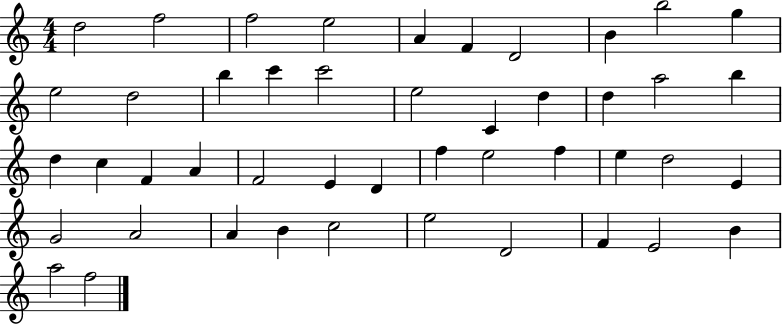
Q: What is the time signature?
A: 4/4